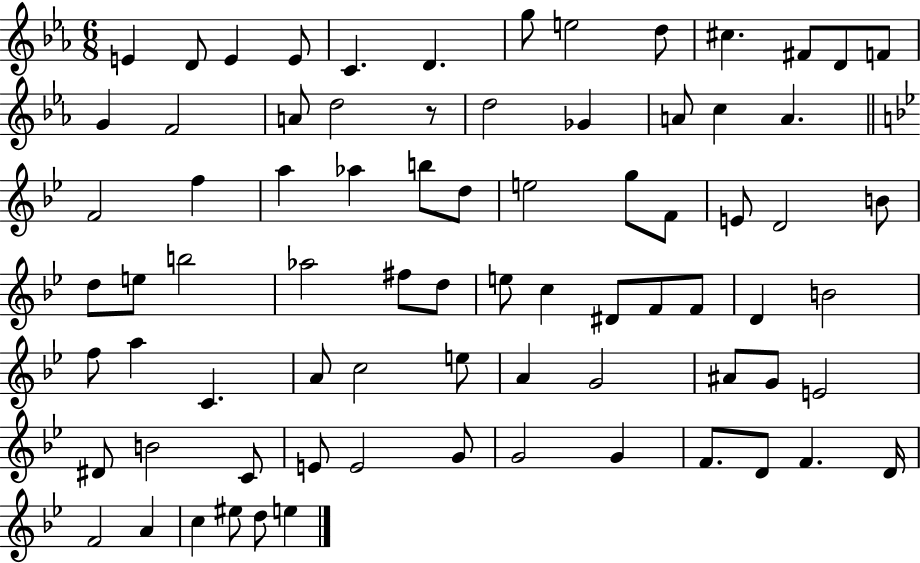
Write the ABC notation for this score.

X:1
T:
M:6/8
L:1/8
K:Eb
=E2 D =E2 =E | C3 D3 | g =e4 d | ^c3 ^F D =F |
G2 F4 | =A d4 z | d4 _G2 | =A c2 =A3 ||
K:Bb
F4 f2 | a2 _a2 =b d | =e4 g F | =E D4 =B |
d =e =b4 | _a4 ^f d | =e c2 ^D F F | D2 =B4 |
f a2 C3 | A c4 =e | A2 G4 | ^A G =E4 |
^D =B4 C | =E =E4 G | G4 G2 | F3/2 D F3 D/2 |
F4 A2 | c2 ^e d =e2 |]